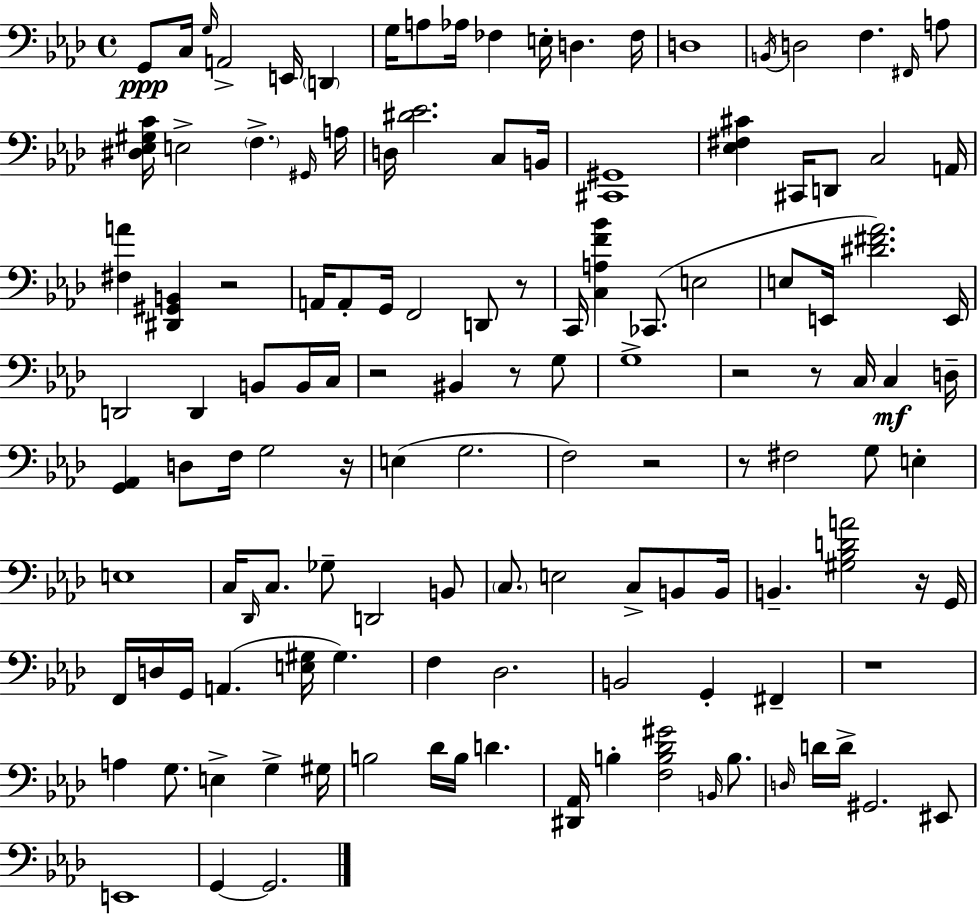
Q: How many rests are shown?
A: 11